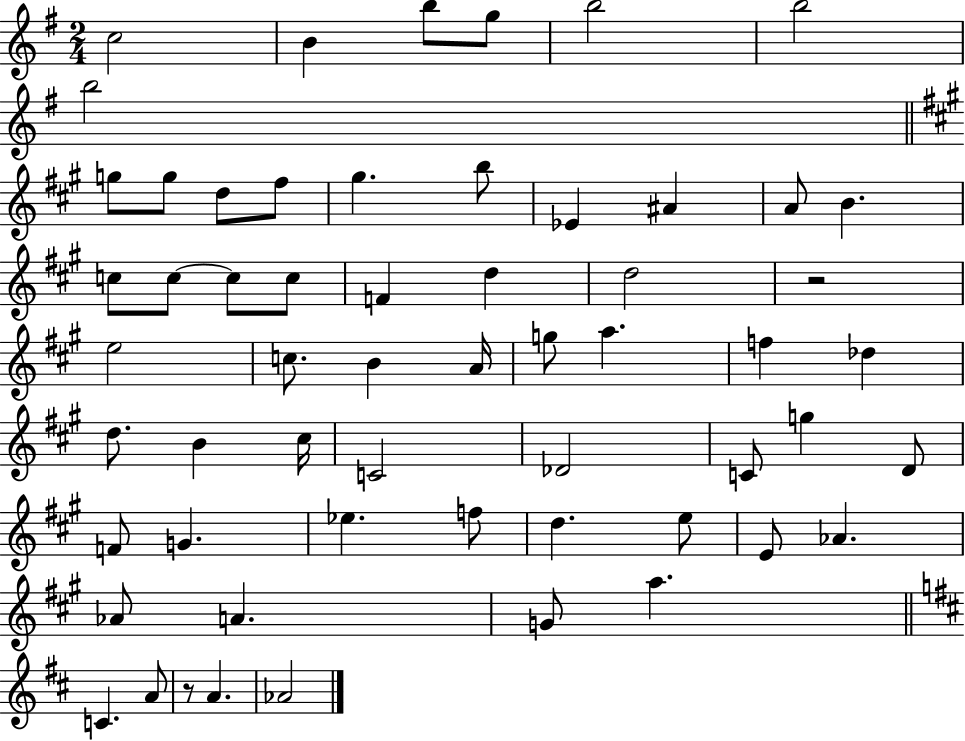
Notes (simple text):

C5/h B4/q B5/e G5/e B5/h B5/h B5/h G5/e G5/e D5/e F#5/e G#5/q. B5/e Eb4/q A#4/q A4/e B4/q. C5/e C5/e C5/e C5/e F4/q D5/q D5/h R/h E5/h C5/e. B4/q A4/s G5/e A5/q. F5/q Db5/q D5/e. B4/q C#5/s C4/h Db4/h C4/e G5/q D4/e F4/e G4/q. Eb5/q. F5/e D5/q. E5/e E4/e Ab4/q. Ab4/e A4/q. G4/e A5/q. C4/q. A4/e R/e A4/q. Ab4/h